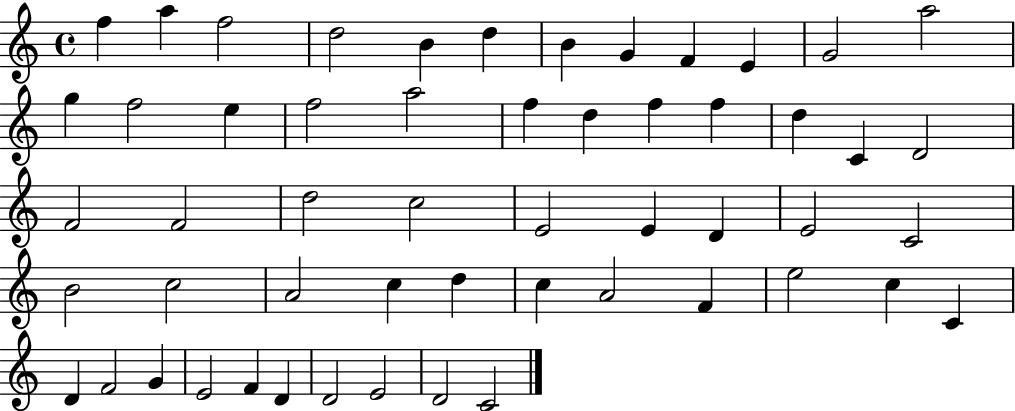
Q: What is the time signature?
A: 4/4